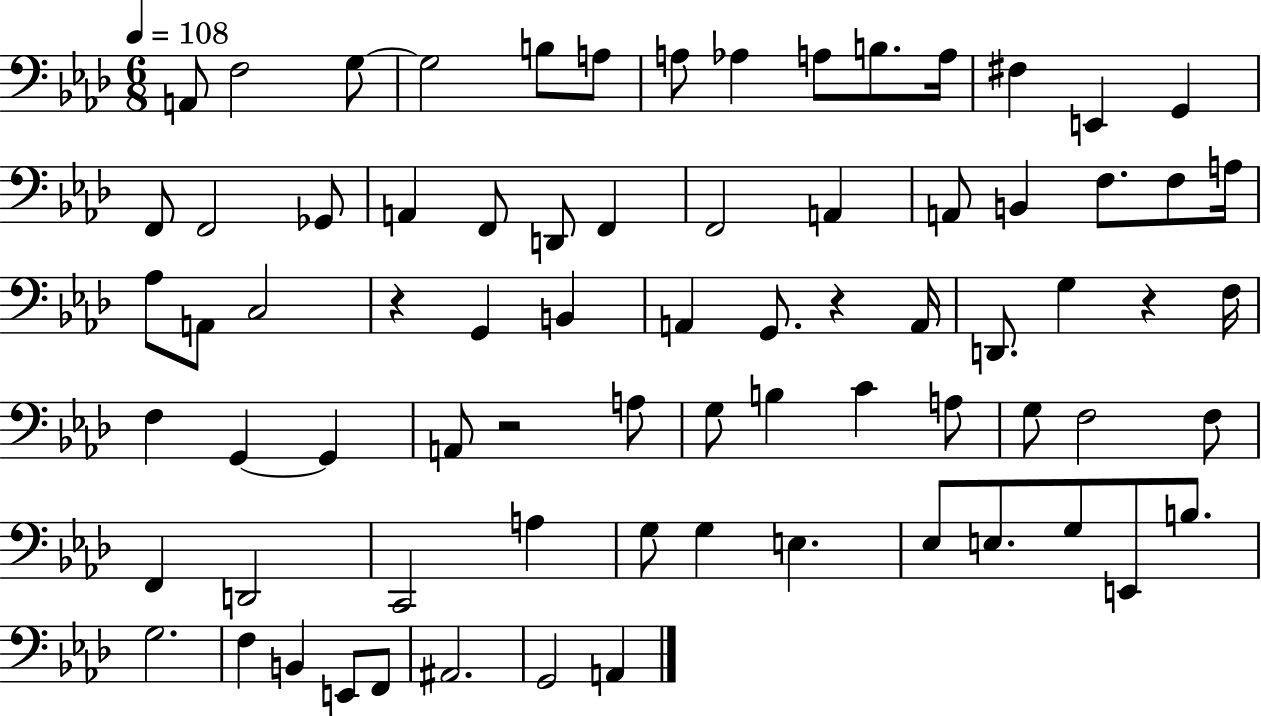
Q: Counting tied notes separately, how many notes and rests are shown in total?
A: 75